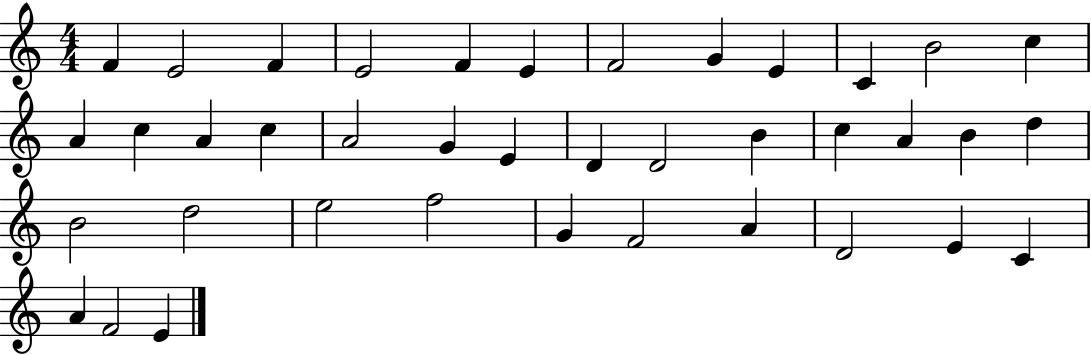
F4/q E4/h F4/q E4/h F4/q E4/q F4/h G4/q E4/q C4/q B4/h C5/q A4/q C5/q A4/q C5/q A4/h G4/q E4/q D4/q D4/h B4/q C5/q A4/q B4/q D5/q B4/h D5/h E5/h F5/h G4/q F4/h A4/q D4/h E4/q C4/q A4/q F4/h E4/q